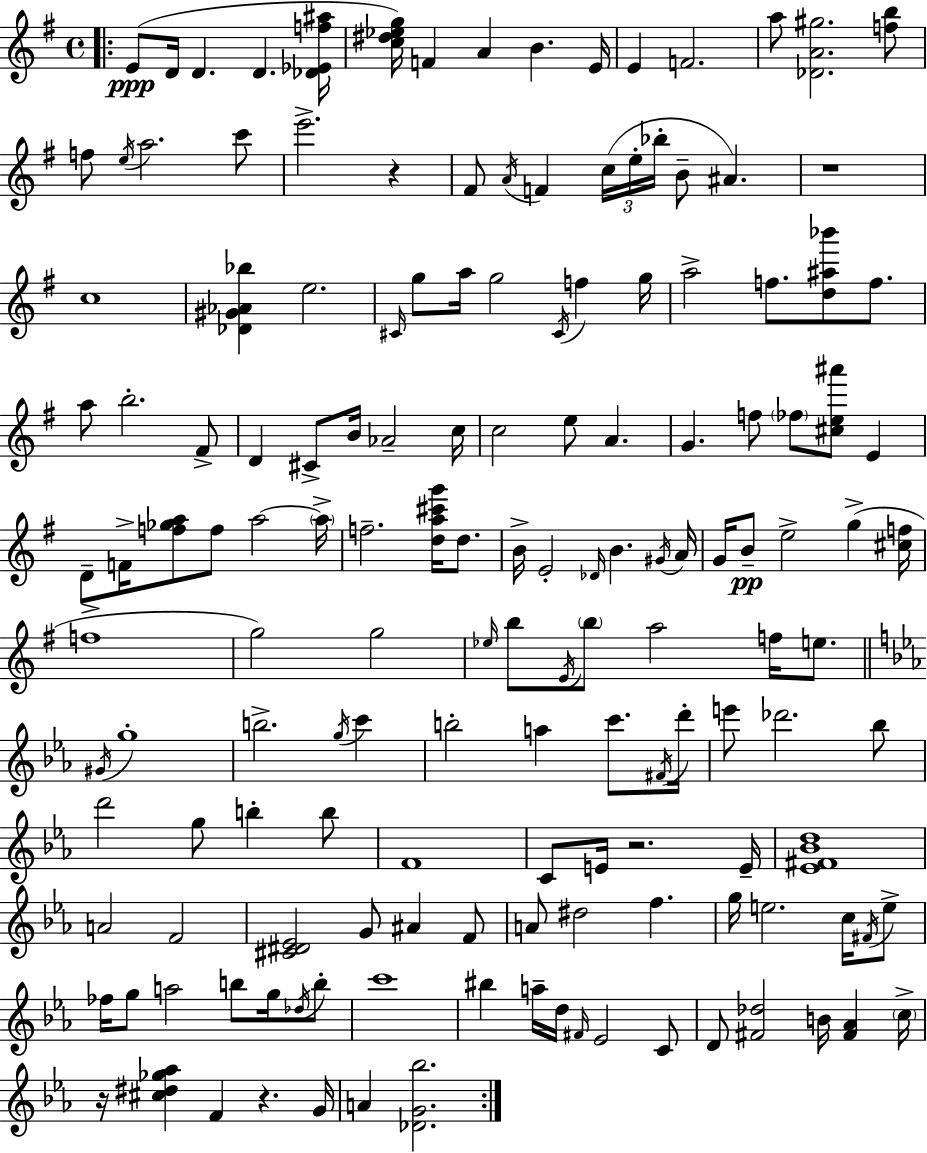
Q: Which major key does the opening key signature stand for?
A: G major